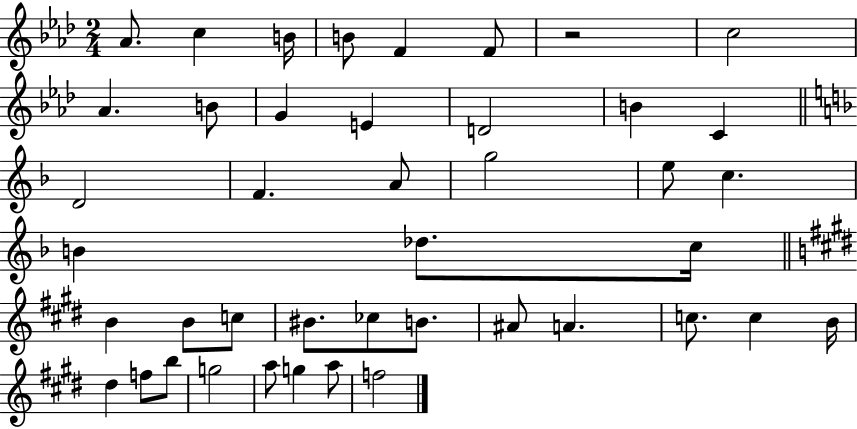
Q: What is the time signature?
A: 2/4